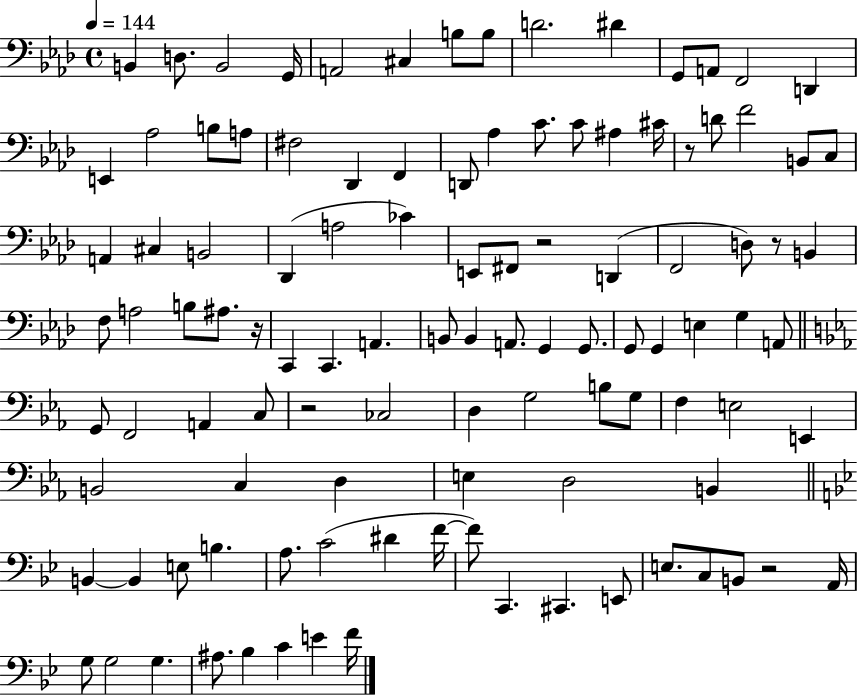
B2/q D3/e. B2/h G2/s A2/h C#3/q B3/e B3/e D4/h. D#4/q G2/e A2/e F2/h D2/q E2/q Ab3/h B3/e A3/e F#3/h Db2/q F2/q D2/e Ab3/q C4/e. C4/e A#3/q C#4/s R/e D4/e F4/h B2/e C3/e A2/q C#3/q B2/h Db2/q A3/h Cb4/q E2/e F#2/e R/h D2/q F2/h D3/e R/e B2/q F3/e A3/h B3/e A#3/e. R/s C2/q C2/q. A2/q. B2/e B2/q A2/e. G2/q G2/e. G2/e G2/q E3/q G3/q A2/e G2/e F2/h A2/q C3/e R/h Cb3/h D3/q G3/h B3/e G3/e F3/q E3/h E2/q B2/h C3/q D3/q E3/q D3/h B2/q B2/q B2/q E3/e B3/q. A3/e. C4/h D#4/q F4/s F4/e C2/q. C#2/q. E2/e E3/e. C3/e B2/e R/h A2/s G3/e G3/h G3/q. A#3/e. Bb3/q C4/q E4/q F4/s